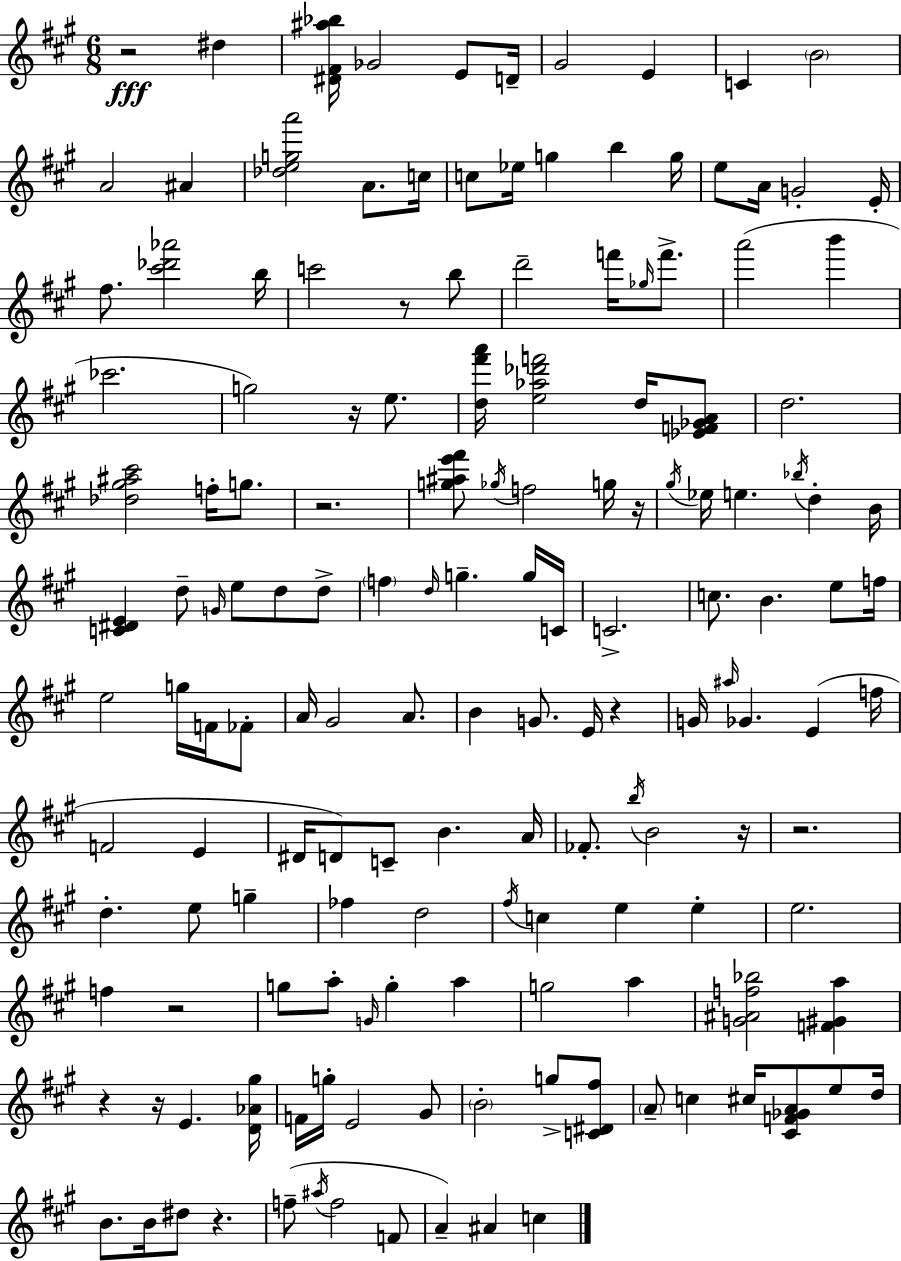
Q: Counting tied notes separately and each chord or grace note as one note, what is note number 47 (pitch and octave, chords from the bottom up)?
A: Gb5